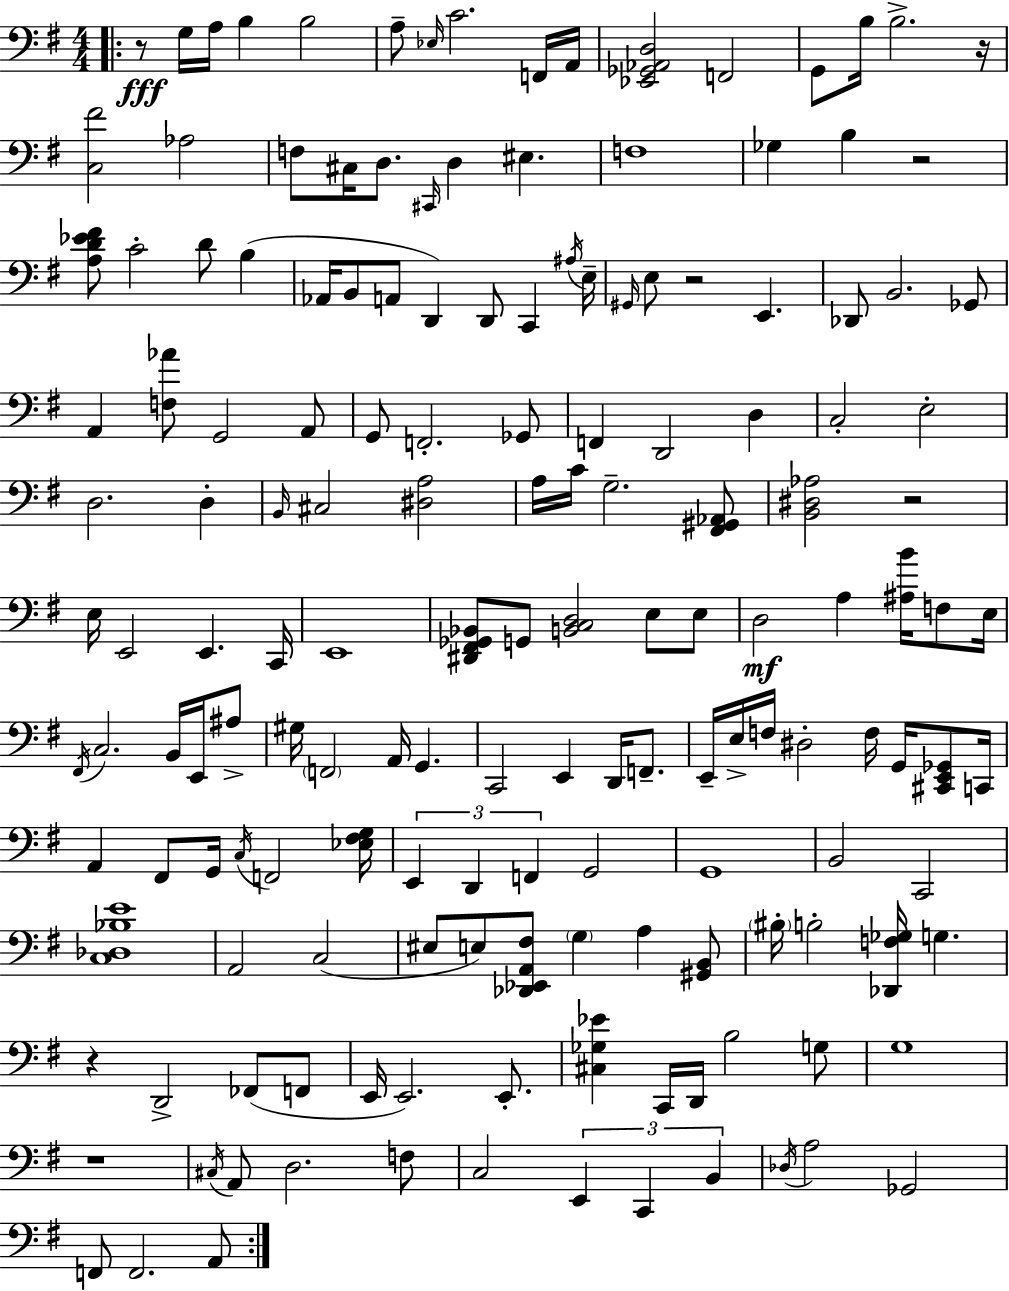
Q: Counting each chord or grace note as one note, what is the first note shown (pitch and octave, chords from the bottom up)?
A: G3